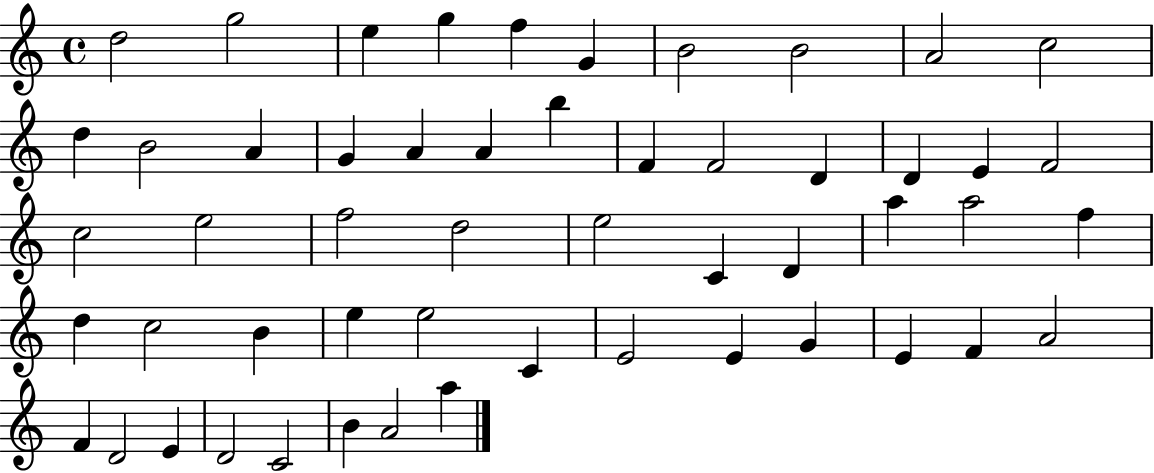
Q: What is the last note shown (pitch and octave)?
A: A5